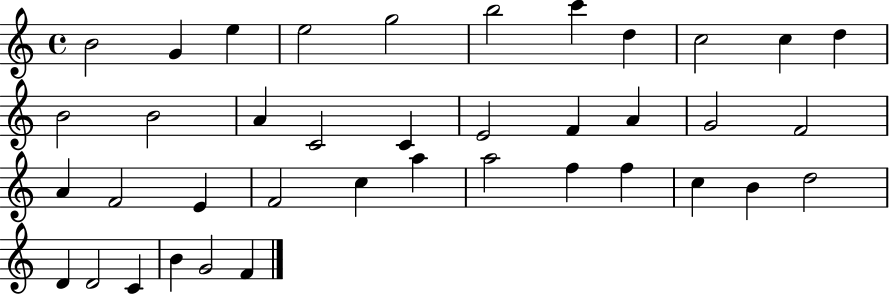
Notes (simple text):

B4/h G4/q E5/q E5/h G5/h B5/h C6/q D5/q C5/h C5/q D5/q B4/h B4/h A4/q C4/h C4/q E4/h F4/q A4/q G4/h F4/h A4/q F4/h E4/q F4/h C5/q A5/q A5/h F5/q F5/q C5/q B4/q D5/h D4/q D4/h C4/q B4/q G4/h F4/q